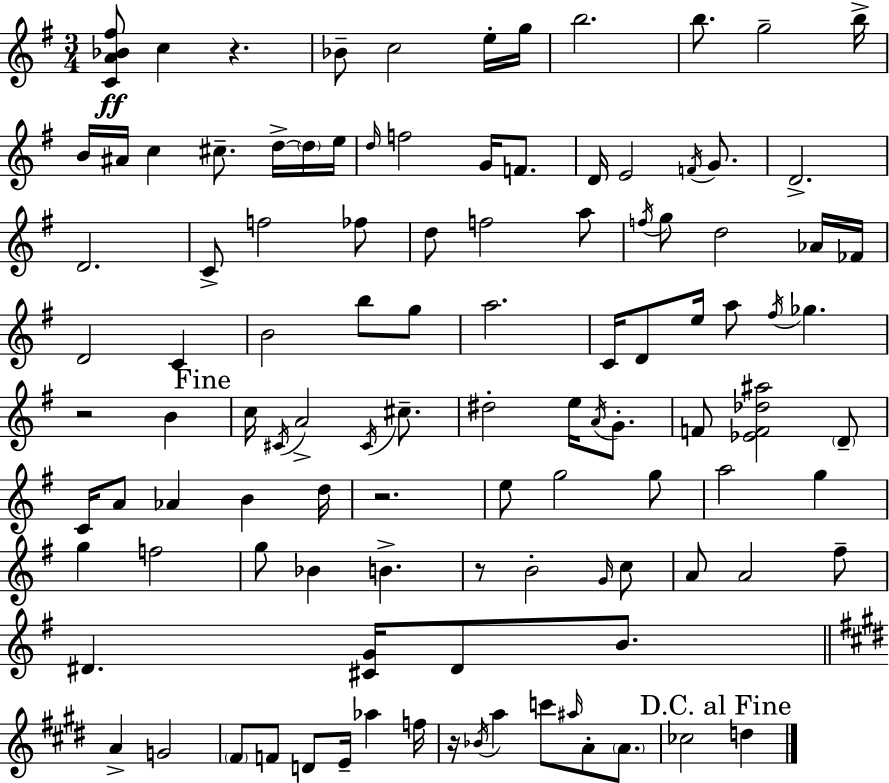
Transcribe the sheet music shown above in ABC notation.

X:1
T:
M:3/4
L:1/8
K:G
!ff![CA_Bf] c2 z3 | !tenuto!_B c4 .e/2 g/2 | b6 | b3/2 !tenuto!g4 !accent!b/2 |
B/2 ^A/2 c2 !tenuto!^c3/2 !accent!d/2- d/2 e/2 | {d/2} =f4 G/2 =F3/2 | D/2 E4 {/=F/2} G3/2 | !accent!D6 |
D6 | !accent!C =f4 _f | d =f4 a | {/=f/2} g d4 _A/2 _F/2 |
D4 C2 | B4 b g | a6 | C/2 D e/2 a {/f/2} _g3 |
z4 B2 "^Fine"| c/2 {/^C/2} !accent!A4 {/^C/2} !tenuto!^c3/2 | .^d4 e/2 {/A/2} .G3/2 | =F [_E=F_d^a]4 !tenuto!=D |
C/2 A _A2 B2 d/2 | z6 | e g4 g | a4 g2 |
g2 =f4 | g _B2 !accent!=B3 | z .B4 {G/2} c | A A4 !tenuto!f |
^D3 [^CG]/2 ^D B3/2 ||
K:E
!accent!A2 =G4 | F =F =D !tenuto!E/2 _a2 =f/2 | z/2 {/_B/2} a2 =c' {^a/2} .=A =A3/2 | _c4 =d2 "^D.C. al Fine"|]